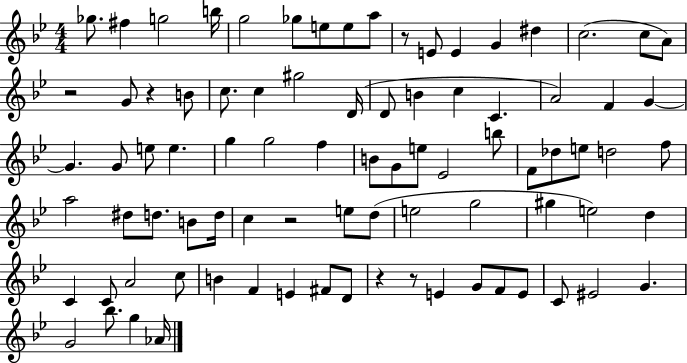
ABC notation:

X:1
T:
M:4/4
L:1/8
K:Bb
_g3/2 ^f2 =g4 =b/2 | g4 _g =e =e a | z =E =E2 G2 ^d2 | (c6 c A) |
z4 G z2 =B | c3/2 c2 ^g4 (D/2 | D =B2 c2 C3 | A4) F2 G2- |
G3 G =e =e3 | g2 g4 f2 | =B G =e _E4 =b | F _d =e =d4 f |
a4 ^d =d3/2 =B =d/2 | c2 z4 =e (d | =e4 g4 | ^g2 =e4) d2 |
C2 C A4 c | =B2 F2 =E2 ^F D | z2 z =E2 G F =E | C ^E4 G3 |
G4 b3/2 g2 _A/2 |]